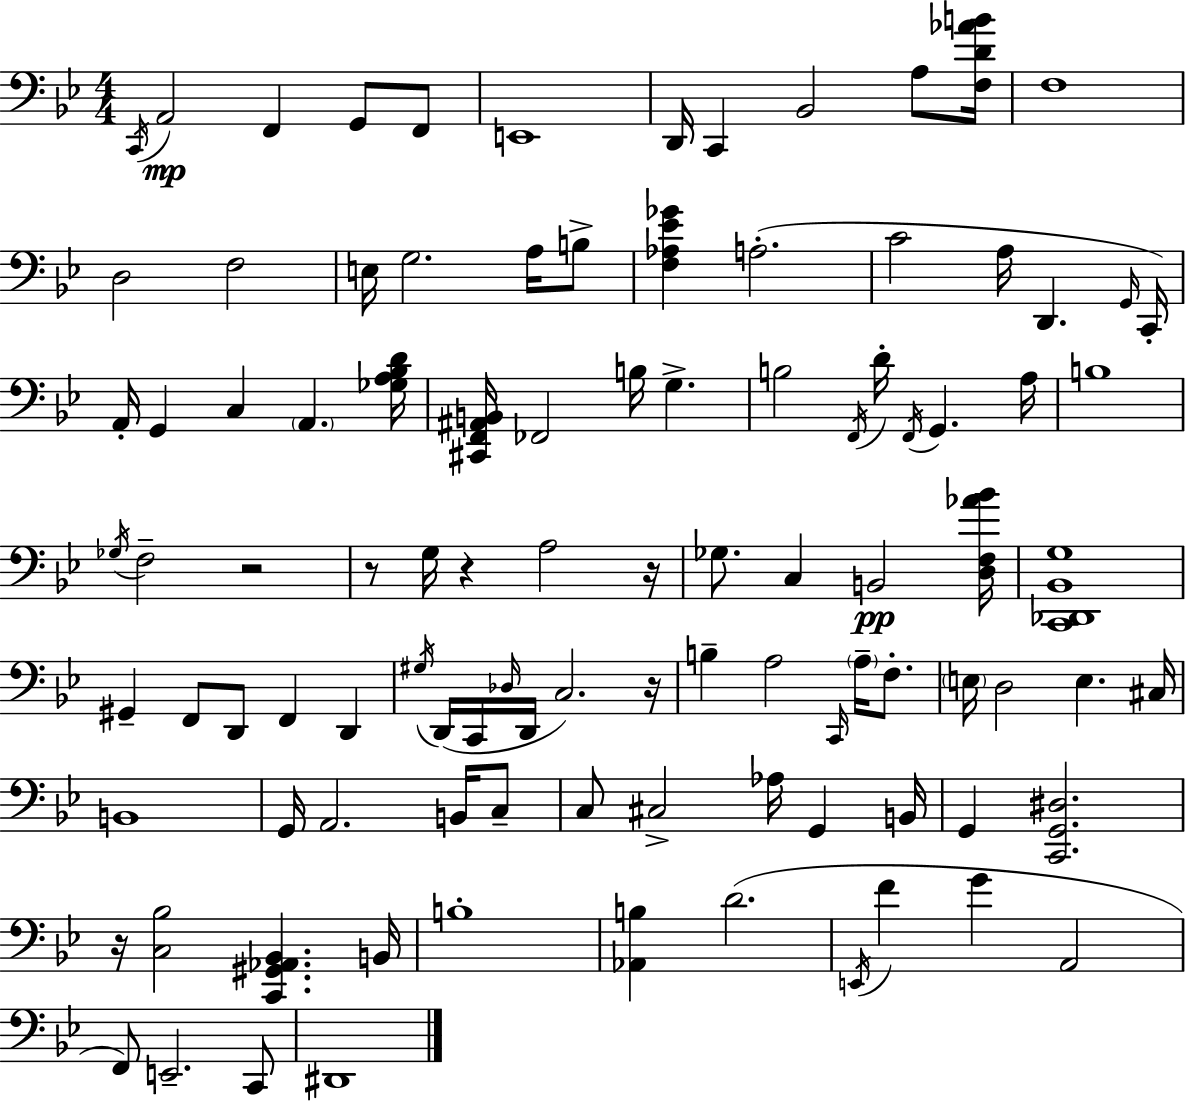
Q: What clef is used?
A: bass